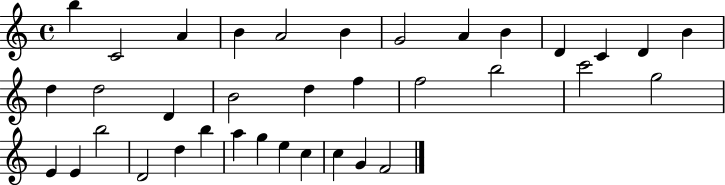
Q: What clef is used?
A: treble